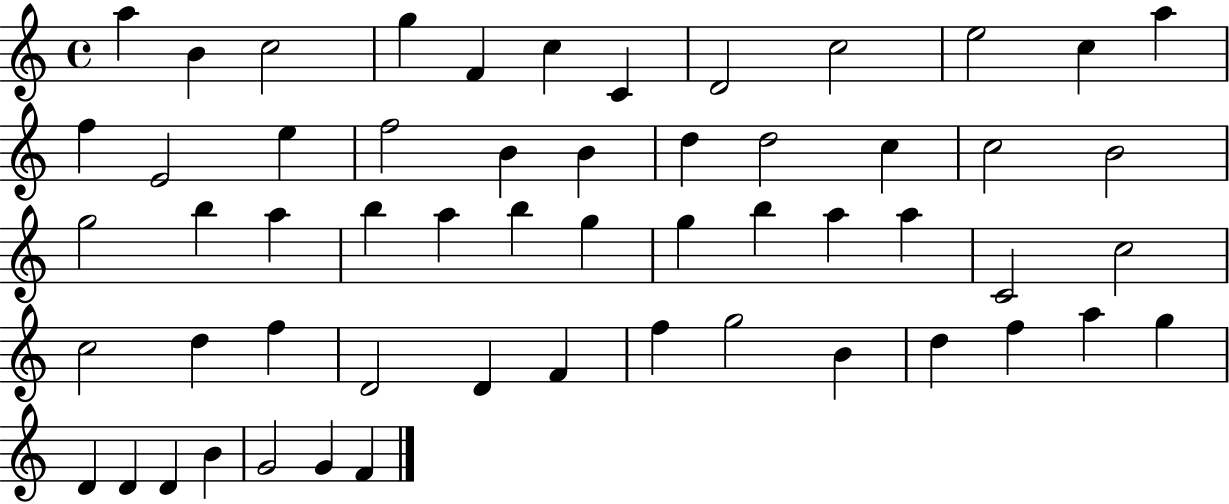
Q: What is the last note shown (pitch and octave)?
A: F4